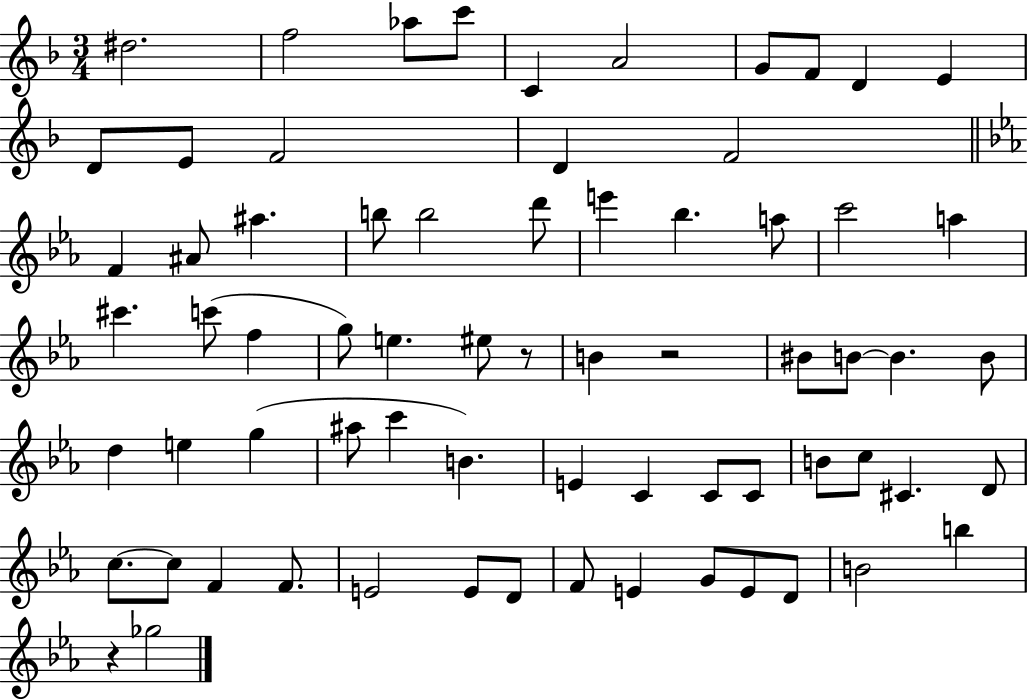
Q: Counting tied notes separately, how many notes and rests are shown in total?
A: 69